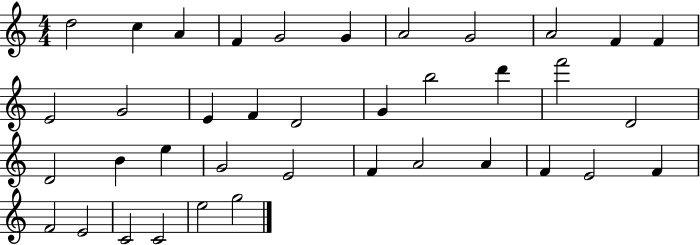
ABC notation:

X:1
T:
M:4/4
L:1/8
K:C
d4 c2 A2 | F2 G4 G2 | A4 G4 | A4 F2 F2 |
E4 G4 | E2 F2 D4 | G2 b4 d'2 | f'4 D4 |
D4 B2 e2 | G4 E4 | F2 A4 A2 | F2 E4 F2 |
F4 E4 | C4 C4 | e4 g4 |]